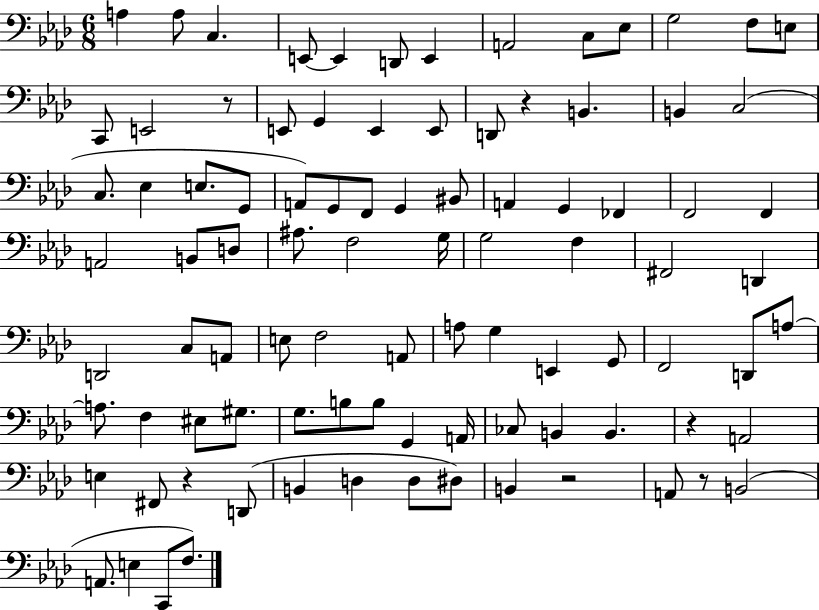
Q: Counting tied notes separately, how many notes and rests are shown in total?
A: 93